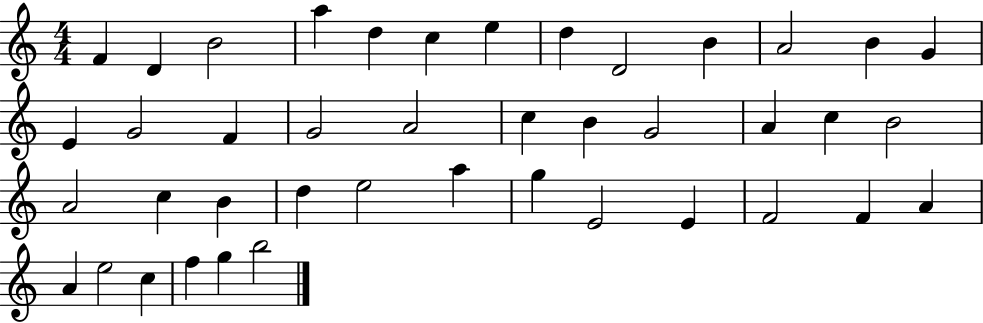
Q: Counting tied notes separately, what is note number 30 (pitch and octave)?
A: A5